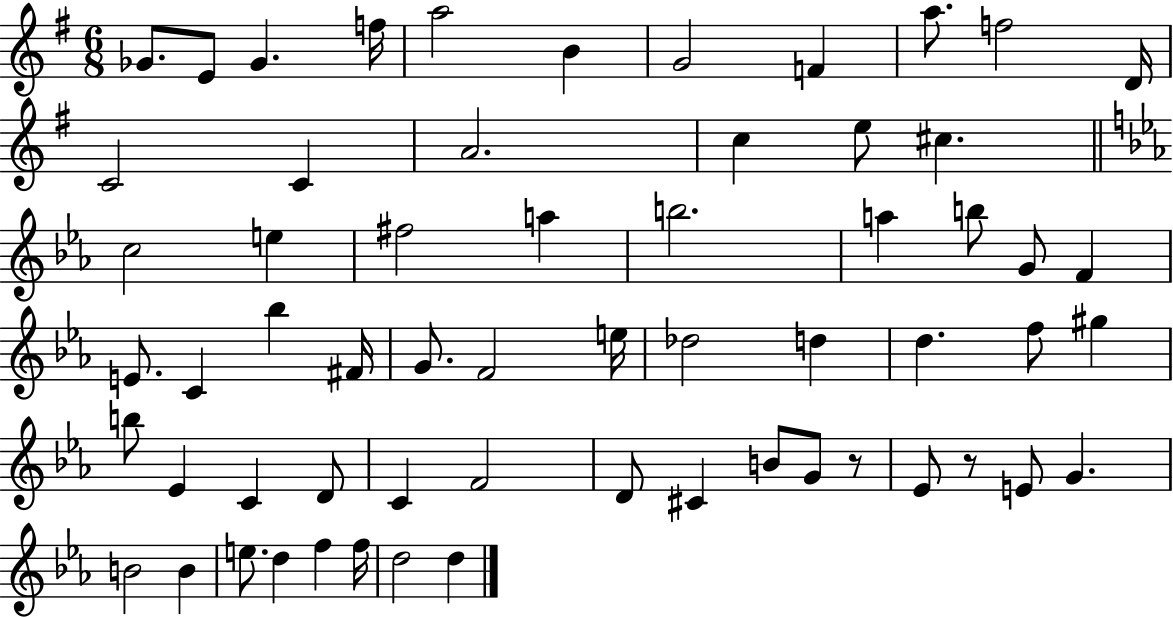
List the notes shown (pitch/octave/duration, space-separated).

Gb4/e. E4/e Gb4/q. F5/s A5/h B4/q G4/h F4/q A5/e. F5/h D4/s C4/h C4/q A4/h. C5/q E5/e C#5/q. C5/h E5/q F#5/h A5/q B5/h. A5/q B5/e G4/e F4/q E4/e. C4/q Bb5/q F#4/s G4/e. F4/h E5/s Db5/h D5/q D5/q. F5/e G#5/q B5/e Eb4/q C4/q D4/e C4/q F4/h D4/e C#4/q B4/e G4/e R/e Eb4/e R/e E4/e G4/q. B4/h B4/q E5/e. D5/q F5/q F5/s D5/h D5/q